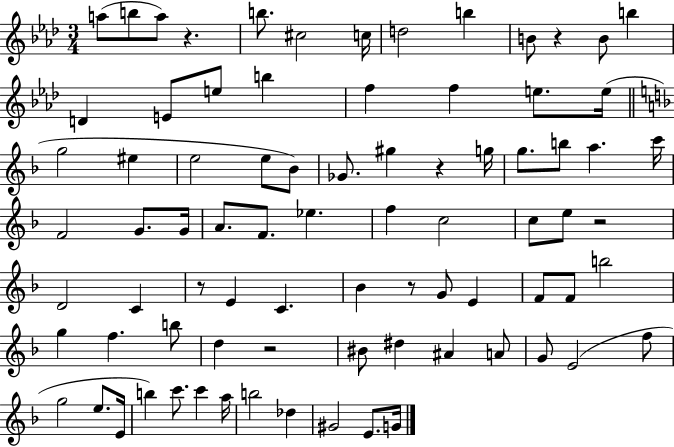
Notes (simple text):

A5/e B5/e A5/e R/q. B5/e. C#5/h C5/s D5/h B5/q B4/e R/q B4/e B5/q D4/q E4/e E5/e B5/q F5/q F5/q E5/e. E5/s G5/h E#5/q E5/h E5/e Bb4/e Gb4/e. G#5/q R/q G5/s G5/e. B5/e A5/q. C6/s F4/h G4/e. G4/s A4/e. F4/e. Eb5/q. F5/q C5/h C5/e E5/e R/h D4/h C4/q R/e E4/q C4/q. Bb4/q R/e G4/e E4/q F4/e F4/e B5/h G5/q F5/q. B5/e D5/q R/h B#4/e D#5/q A#4/q A4/e G4/e E4/h F5/e G5/h E5/e. E4/s B5/q C6/e. C6/q A5/s B5/h Db5/q G#4/h E4/e. G4/s